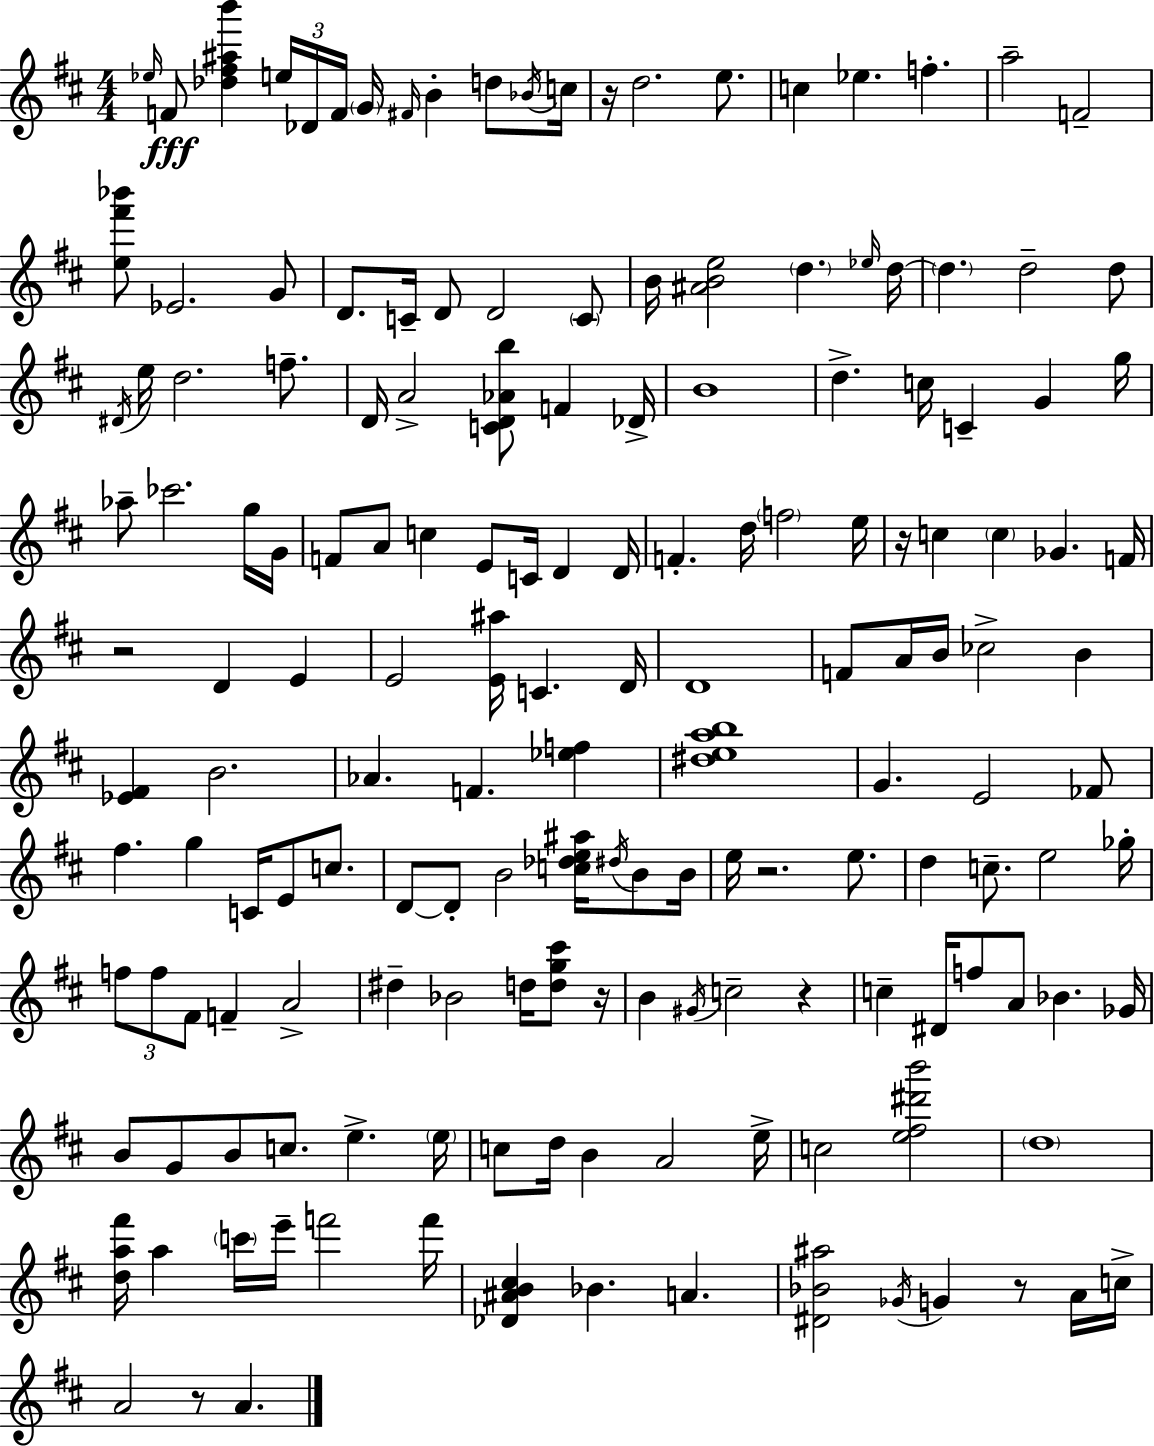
X:1
T:
M:4/4
L:1/8
K:D
{_e/2} !fff!=F [_d^f^ab']2 (3=e/2 _D/2 =F/2 G/2 {^F/2} .B2 =d {/_B/2} =c/2 | z/2 d6 e3/2 | =c2 _e3 .=f3 | !tenuto!a4 !tenuto!=F4 |
[ef'_b'] _E6 G | D3/2 !tenuto!=C/2 D D4 =C | B/2 [^ABe]4 d3 {_e/2} d/2- | d3 !tenuto!d4 d |
{/^D/2} e/2 =d6 !tenuto!=f3/2 | D/2 !accent!A4 [=CD_Ab] =F2 !accent!_D/2 | B8 | !accent!d3 =c/2 !tenuto!=C2 G2 g/2 |
!tenuto!_a _c'6 g/2 G/2 | =F A =c2 E =C/2 D2 D/2 | .=F3 d/2 =f4 e/2 | z/2 =c2 =c2 _G3 =F/2 |
z4 D2 E2 | E4 [E^a]/2 =C3 D/2 | D8 | =F A/2 B/2 !accent!_c4 B2 |
[_EF]2 B6 | _A3 =F3 [_e=f]2 | [^deab]8 | G3 E4 _F |
f3 g2 =C/2 E =c3/2 | D- .D B4 [=c_de^a]/2 {/^d/2} B B/2 | e/2 z6 e3/2 | d2 !tenuto!=c3/2 e4 ._g/2 |
(3=f =f ^F !tenuto!=F2 !accent!A4 | !tenuto!^d2 _B4 =d/2 [=dgc'] z/2 | B2 {/^G/2} !tenuto!=c4 z2 | !tenuto!=c2 ^D/2 =f A _B3 _G/2 |
B G B =c3/2 !accent!e3 e/2 | =c d/2 B2 A4 !accent!e/2 | =c4 [ef^d'b']4 | d8 |
[daf']/2 a2 =c'/2 !tenuto!e'/2 =f'4 =f'/2 | [_D^ABc]2 _B3 =A3 | [^D_B^a]4 {/_G/2} =G2 z =A/2 !accent!=c/2 | A4 z A3 |]